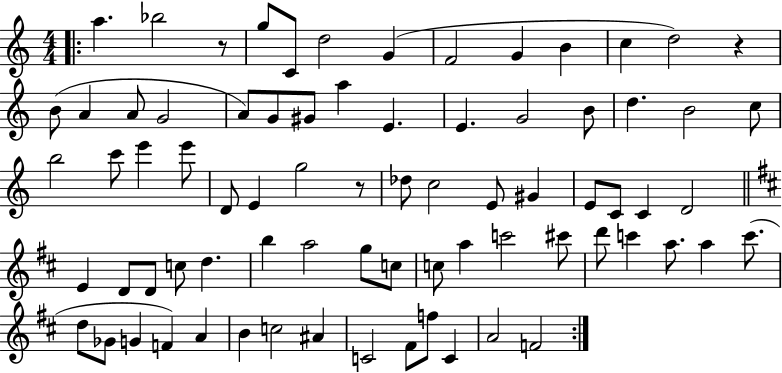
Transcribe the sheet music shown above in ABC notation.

X:1
T:
M:4/4
L:1/8
K:C
|: a3 _b4 z | g C d4 (G2 | F4 G2 B2 | c2 d4) z2 |
(B A2 A G4 | A) G ^G a2 E3 | E3 G4 B | d3 B4 c |
b4 c' e'2 e' | D E2 g4 z | _d c4 E ^G2 | E C C2 D4 ||
K:Bm
E2 D D =c d3 | b2 a4 g =c | =c a2 =c'4 ^c' | d' =c'2 a3/2 a2 (=c'3/2 |
d _G =G2 =F2) A2 | B2 =c4 ^A2 | =C4 F =f =C2 | A4 =F4 :|